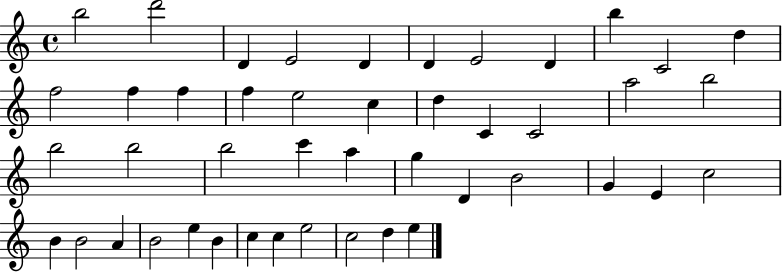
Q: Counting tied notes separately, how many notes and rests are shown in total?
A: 45